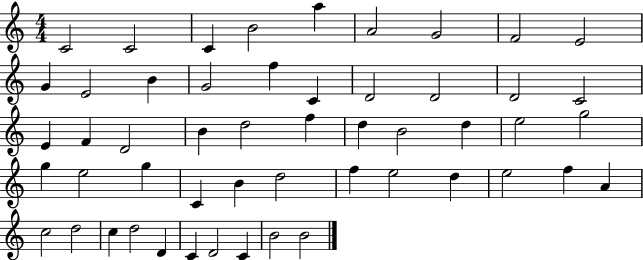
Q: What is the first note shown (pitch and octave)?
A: C4